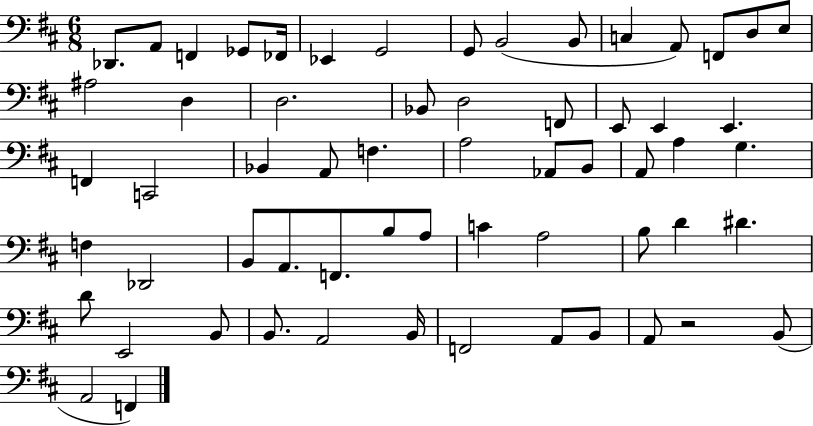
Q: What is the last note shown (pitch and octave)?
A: F2